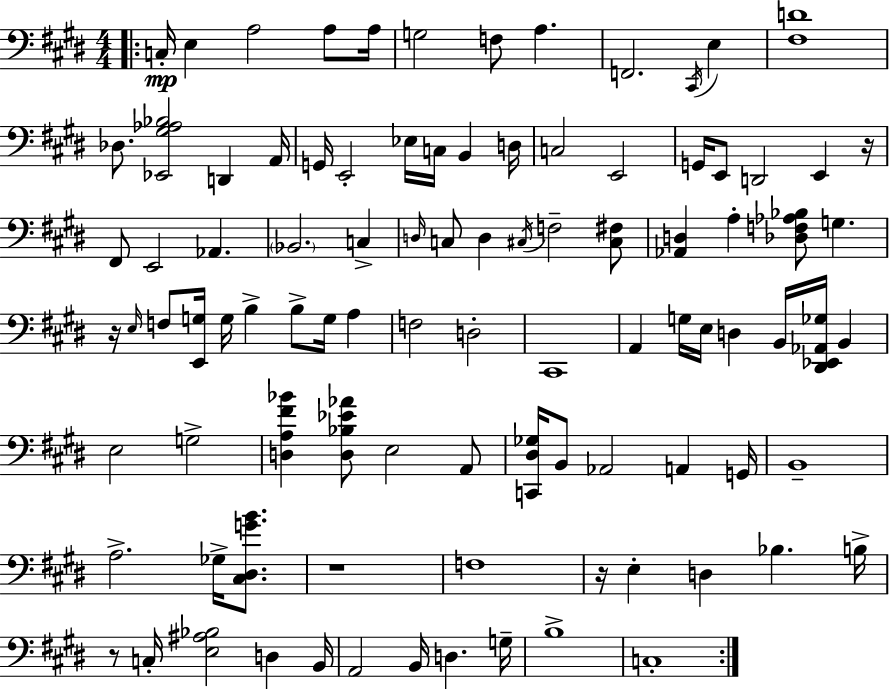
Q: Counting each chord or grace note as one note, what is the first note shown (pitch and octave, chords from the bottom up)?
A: C3